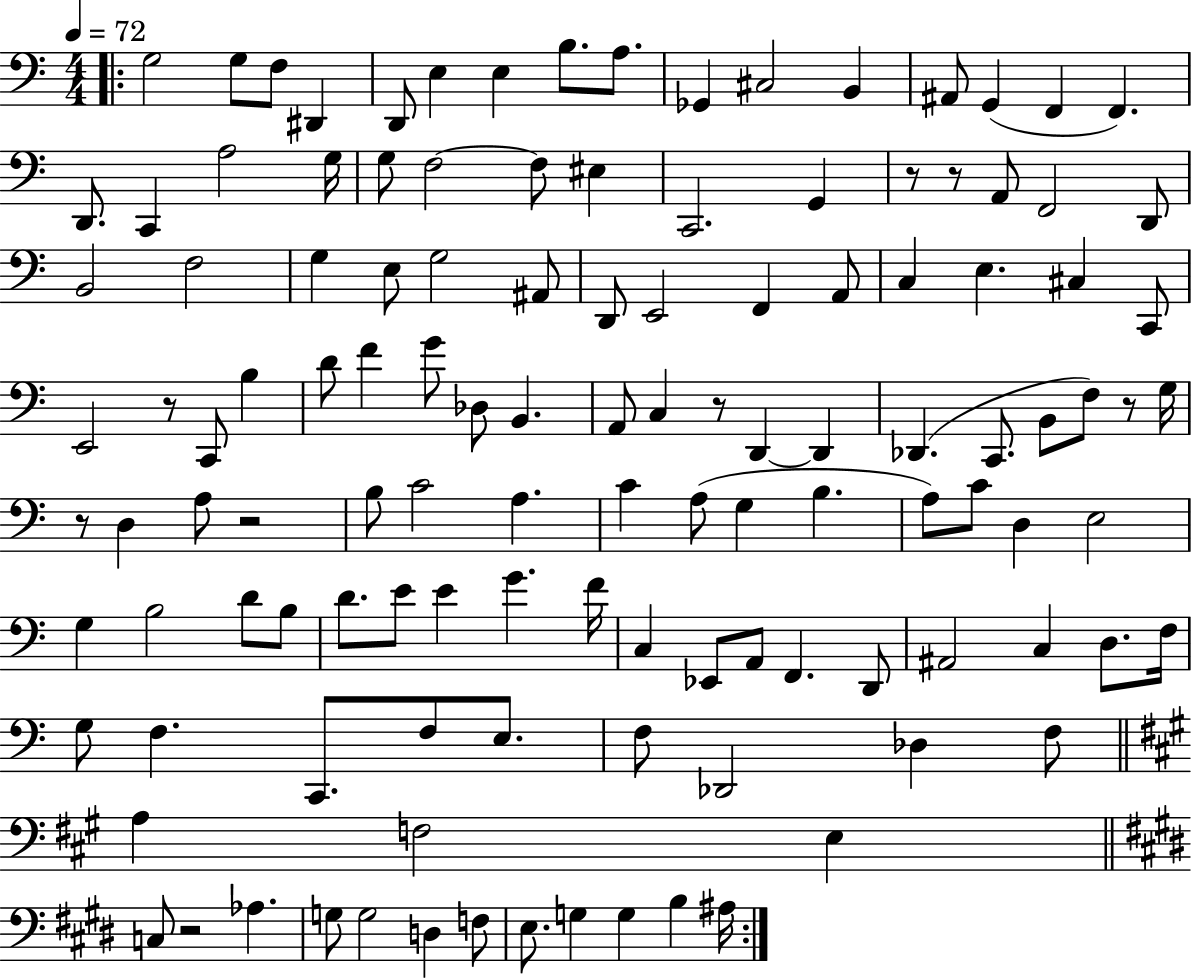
{
  \clef bass
  \numericTimeSignature
  \time 4/4
  \key c \major
  \tempo 4 = 72
  \repeat volta 2 { \bar ".|:" g2 g8 f8 dis,4 | d,8 e4 e4 b8. a8. | ges,4 cis2 b,4 | ais,8 g,4( f,4 f,4.) | \break d,8. c,4 a2 g16 | g8 f2~ f8 eis4 | c,2. g,4 | r8 r8 a,8 f,2 d,8 | \break b,2 f2 | g4 e8 g2 ais,8 | d,8 e,2 f,4 a,8 | c4 e4. cis4 c,8 | \break e,2 r8 c,8 b4 | d'8 f'4 g'8 des8 b,4. | a,8 c4 r8 d,4~ d,4 | des,4.( c,8. b,8 f8) r8 g16 | \break r8 d4 a8 r2 | b8 c'2 a4. | c'4 a8( g4 b4. | a8) c'8 d4 e2 | \break g4 b2 d'8 b8 | d'8. e'8 e'4 g'4. f'16 | c4 ees,8 a,8 f,4. d,8 | ais,2 c4 d8. f16 | \break g8 f4. c,8. f8 e8. | f8 des,2 des4 f8 | \bar "||" \break \key a \major a4 f2 e4 | \bar "||" \break \key e \major c8 r2 aes4. | g8 g2 d4 f8 | e8. g4 g4 b4 ais16 | }
}